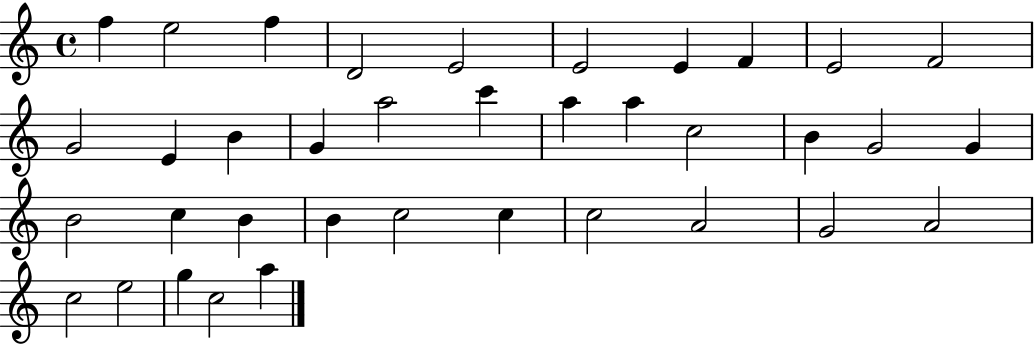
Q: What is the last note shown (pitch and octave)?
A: A5